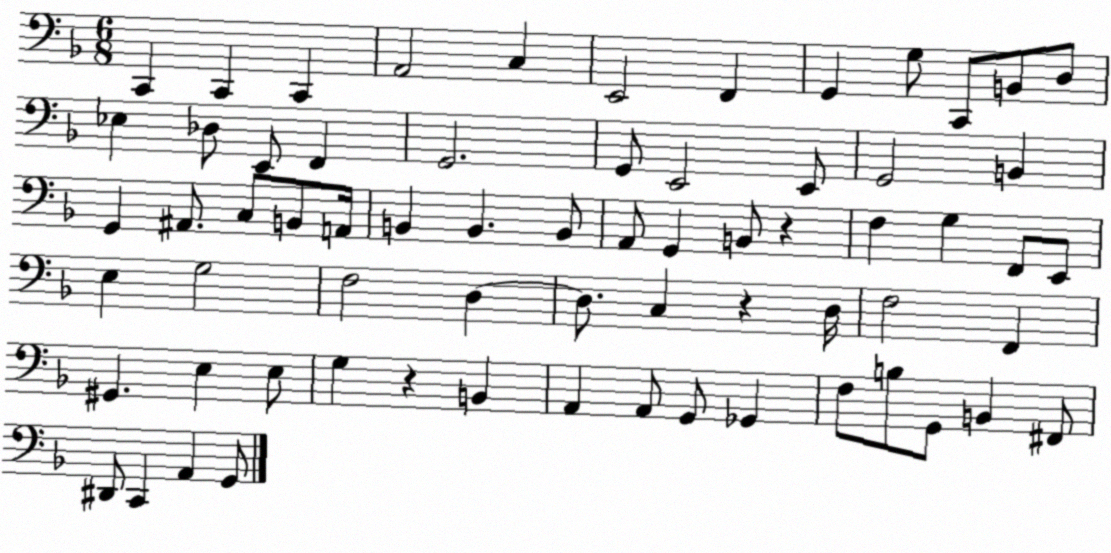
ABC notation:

X:1
T:
M:6/8
L:1/8
K:F clef=bass
C,,2 C,,2 C,,2 | A,,4 C,2 | E,,4 F,,2 | G,,2 G, C,, =B,, D, |
_E,2 _D, =E,, F,,2 | G,,6 | G,, E,,4 E,, | G,,4 =B,,2 |
G,,2 ^A,,3/2 C, =B,, =A,,/2 | =B,,2 =B,,3 =B,, | A,, G,,2 =B,, z2 | F,2 G,2 F,, E,, |
E,2 G,4 | F,4 D,2- | D,3/2 C,2 z2 D,/2 | F,4 F,,2 |
^G,,3 E,2 E, | G,2 z2 =B,,2 | A,,2 A,, G,, _G,,2 | F, =B, G,, =B,,2 ^F,, |
^D,, C,,2 A,,2 G,, |]